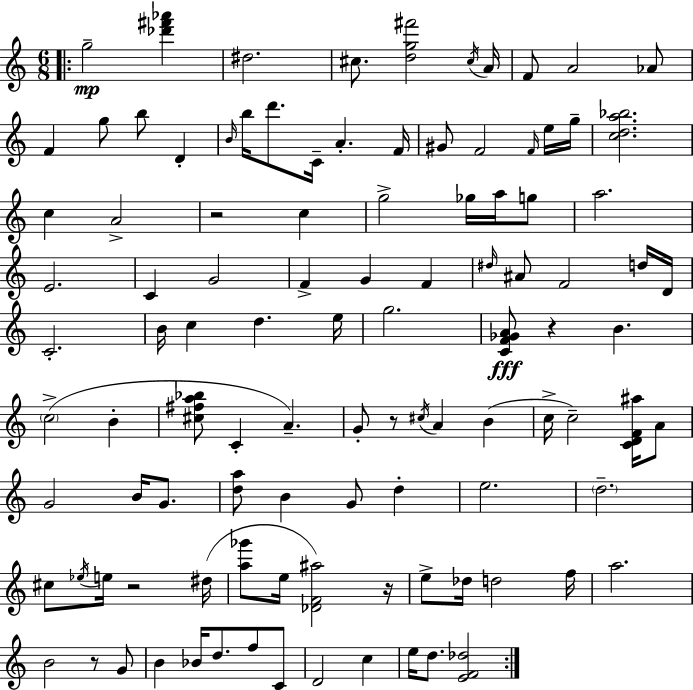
G5/h [Db6,F#6,Ab6]/q D#5/h. C#5/e. [D5,G5,F#6]/h {C#5/s} A4/s F4/e A4/h Ab4/e F4/q G5/e B5/e D4/q {B4/s} B5/s D6/e. C4/s A4/q. F4/s G#4/e F4/h {F4/s} E5/s G5/s [C5,D5,A5,Bb5]/h. C5/q A4/h R/h C5/q G5/h Gb5/s A5/s G5/e A5/h. E4/h. C4/q G4/h F4/q G4/q F4/q {D#5/s} A#4/e F4/h D5/s D4/s C4/h. B4/s C5/q D5/q. E5/s G5/h. [C4,F4,Gb4,A4]/e R/q B4/q. C5/h B4/q [C#5,F#5,A5,Bb5]/e C4/q A4/q. G4/e R/e {C#5/s} A4/q B4/q C5/s C5/h [C4,D4,F4,A#5]/s A4/e G4/h B4/s G4/e. [D5,A5]/e B4/q G4/e D5/q E5/h. D5/h. C#5/e {Eb5/s} E5/s R/h D#5/s [A5,Gb6]/e E5/s [Db4,F4,A#5]/h R/s E5/e Db5/s D5/h F5/s A5/h. B4/h R/e G4/e B4/q Bb4/s D5/e. F5/e C4/e D4/h C5/q E5/s D5/e. [E4,F4,Db5]/h